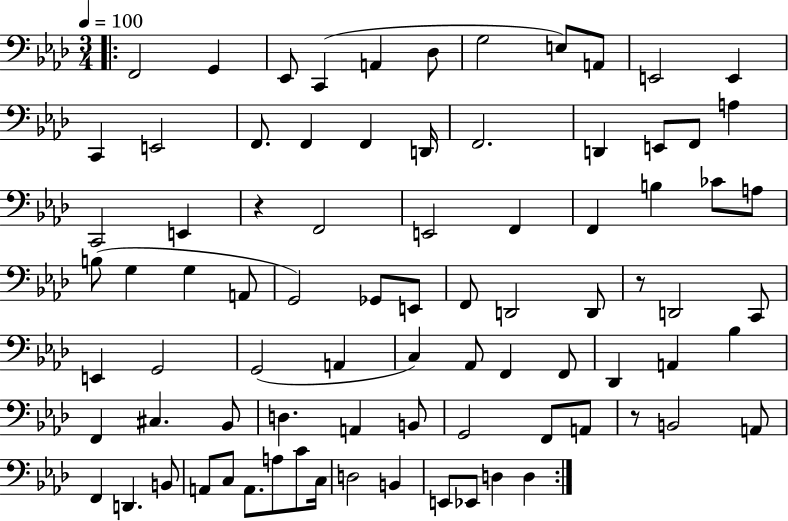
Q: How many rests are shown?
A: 3